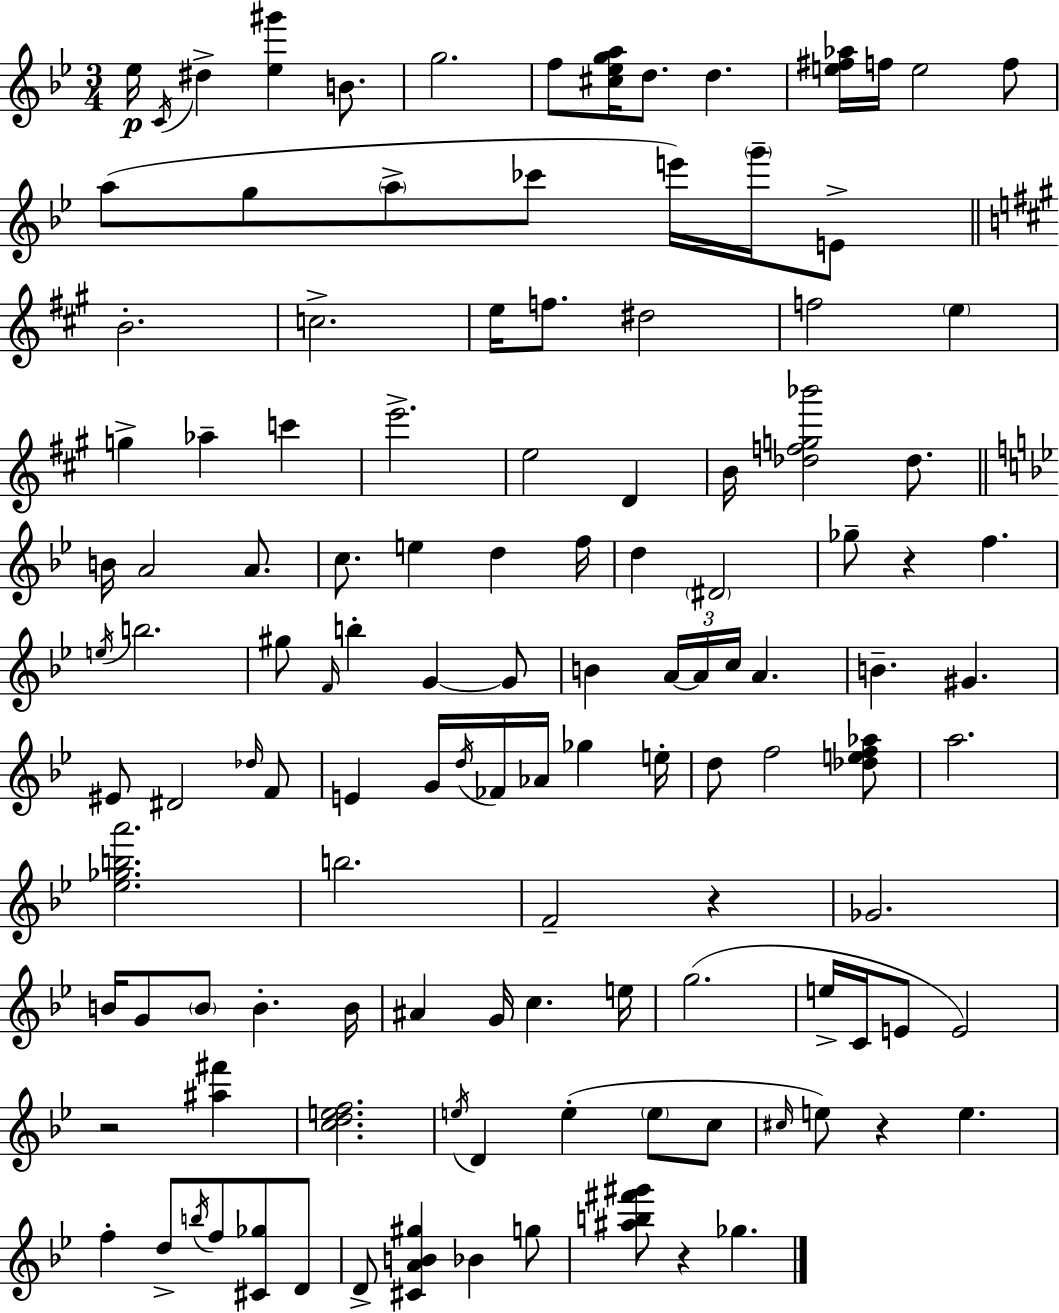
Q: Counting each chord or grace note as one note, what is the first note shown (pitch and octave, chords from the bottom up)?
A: Eb5